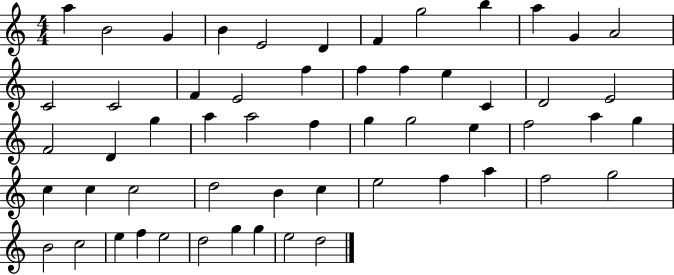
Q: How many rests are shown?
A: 0